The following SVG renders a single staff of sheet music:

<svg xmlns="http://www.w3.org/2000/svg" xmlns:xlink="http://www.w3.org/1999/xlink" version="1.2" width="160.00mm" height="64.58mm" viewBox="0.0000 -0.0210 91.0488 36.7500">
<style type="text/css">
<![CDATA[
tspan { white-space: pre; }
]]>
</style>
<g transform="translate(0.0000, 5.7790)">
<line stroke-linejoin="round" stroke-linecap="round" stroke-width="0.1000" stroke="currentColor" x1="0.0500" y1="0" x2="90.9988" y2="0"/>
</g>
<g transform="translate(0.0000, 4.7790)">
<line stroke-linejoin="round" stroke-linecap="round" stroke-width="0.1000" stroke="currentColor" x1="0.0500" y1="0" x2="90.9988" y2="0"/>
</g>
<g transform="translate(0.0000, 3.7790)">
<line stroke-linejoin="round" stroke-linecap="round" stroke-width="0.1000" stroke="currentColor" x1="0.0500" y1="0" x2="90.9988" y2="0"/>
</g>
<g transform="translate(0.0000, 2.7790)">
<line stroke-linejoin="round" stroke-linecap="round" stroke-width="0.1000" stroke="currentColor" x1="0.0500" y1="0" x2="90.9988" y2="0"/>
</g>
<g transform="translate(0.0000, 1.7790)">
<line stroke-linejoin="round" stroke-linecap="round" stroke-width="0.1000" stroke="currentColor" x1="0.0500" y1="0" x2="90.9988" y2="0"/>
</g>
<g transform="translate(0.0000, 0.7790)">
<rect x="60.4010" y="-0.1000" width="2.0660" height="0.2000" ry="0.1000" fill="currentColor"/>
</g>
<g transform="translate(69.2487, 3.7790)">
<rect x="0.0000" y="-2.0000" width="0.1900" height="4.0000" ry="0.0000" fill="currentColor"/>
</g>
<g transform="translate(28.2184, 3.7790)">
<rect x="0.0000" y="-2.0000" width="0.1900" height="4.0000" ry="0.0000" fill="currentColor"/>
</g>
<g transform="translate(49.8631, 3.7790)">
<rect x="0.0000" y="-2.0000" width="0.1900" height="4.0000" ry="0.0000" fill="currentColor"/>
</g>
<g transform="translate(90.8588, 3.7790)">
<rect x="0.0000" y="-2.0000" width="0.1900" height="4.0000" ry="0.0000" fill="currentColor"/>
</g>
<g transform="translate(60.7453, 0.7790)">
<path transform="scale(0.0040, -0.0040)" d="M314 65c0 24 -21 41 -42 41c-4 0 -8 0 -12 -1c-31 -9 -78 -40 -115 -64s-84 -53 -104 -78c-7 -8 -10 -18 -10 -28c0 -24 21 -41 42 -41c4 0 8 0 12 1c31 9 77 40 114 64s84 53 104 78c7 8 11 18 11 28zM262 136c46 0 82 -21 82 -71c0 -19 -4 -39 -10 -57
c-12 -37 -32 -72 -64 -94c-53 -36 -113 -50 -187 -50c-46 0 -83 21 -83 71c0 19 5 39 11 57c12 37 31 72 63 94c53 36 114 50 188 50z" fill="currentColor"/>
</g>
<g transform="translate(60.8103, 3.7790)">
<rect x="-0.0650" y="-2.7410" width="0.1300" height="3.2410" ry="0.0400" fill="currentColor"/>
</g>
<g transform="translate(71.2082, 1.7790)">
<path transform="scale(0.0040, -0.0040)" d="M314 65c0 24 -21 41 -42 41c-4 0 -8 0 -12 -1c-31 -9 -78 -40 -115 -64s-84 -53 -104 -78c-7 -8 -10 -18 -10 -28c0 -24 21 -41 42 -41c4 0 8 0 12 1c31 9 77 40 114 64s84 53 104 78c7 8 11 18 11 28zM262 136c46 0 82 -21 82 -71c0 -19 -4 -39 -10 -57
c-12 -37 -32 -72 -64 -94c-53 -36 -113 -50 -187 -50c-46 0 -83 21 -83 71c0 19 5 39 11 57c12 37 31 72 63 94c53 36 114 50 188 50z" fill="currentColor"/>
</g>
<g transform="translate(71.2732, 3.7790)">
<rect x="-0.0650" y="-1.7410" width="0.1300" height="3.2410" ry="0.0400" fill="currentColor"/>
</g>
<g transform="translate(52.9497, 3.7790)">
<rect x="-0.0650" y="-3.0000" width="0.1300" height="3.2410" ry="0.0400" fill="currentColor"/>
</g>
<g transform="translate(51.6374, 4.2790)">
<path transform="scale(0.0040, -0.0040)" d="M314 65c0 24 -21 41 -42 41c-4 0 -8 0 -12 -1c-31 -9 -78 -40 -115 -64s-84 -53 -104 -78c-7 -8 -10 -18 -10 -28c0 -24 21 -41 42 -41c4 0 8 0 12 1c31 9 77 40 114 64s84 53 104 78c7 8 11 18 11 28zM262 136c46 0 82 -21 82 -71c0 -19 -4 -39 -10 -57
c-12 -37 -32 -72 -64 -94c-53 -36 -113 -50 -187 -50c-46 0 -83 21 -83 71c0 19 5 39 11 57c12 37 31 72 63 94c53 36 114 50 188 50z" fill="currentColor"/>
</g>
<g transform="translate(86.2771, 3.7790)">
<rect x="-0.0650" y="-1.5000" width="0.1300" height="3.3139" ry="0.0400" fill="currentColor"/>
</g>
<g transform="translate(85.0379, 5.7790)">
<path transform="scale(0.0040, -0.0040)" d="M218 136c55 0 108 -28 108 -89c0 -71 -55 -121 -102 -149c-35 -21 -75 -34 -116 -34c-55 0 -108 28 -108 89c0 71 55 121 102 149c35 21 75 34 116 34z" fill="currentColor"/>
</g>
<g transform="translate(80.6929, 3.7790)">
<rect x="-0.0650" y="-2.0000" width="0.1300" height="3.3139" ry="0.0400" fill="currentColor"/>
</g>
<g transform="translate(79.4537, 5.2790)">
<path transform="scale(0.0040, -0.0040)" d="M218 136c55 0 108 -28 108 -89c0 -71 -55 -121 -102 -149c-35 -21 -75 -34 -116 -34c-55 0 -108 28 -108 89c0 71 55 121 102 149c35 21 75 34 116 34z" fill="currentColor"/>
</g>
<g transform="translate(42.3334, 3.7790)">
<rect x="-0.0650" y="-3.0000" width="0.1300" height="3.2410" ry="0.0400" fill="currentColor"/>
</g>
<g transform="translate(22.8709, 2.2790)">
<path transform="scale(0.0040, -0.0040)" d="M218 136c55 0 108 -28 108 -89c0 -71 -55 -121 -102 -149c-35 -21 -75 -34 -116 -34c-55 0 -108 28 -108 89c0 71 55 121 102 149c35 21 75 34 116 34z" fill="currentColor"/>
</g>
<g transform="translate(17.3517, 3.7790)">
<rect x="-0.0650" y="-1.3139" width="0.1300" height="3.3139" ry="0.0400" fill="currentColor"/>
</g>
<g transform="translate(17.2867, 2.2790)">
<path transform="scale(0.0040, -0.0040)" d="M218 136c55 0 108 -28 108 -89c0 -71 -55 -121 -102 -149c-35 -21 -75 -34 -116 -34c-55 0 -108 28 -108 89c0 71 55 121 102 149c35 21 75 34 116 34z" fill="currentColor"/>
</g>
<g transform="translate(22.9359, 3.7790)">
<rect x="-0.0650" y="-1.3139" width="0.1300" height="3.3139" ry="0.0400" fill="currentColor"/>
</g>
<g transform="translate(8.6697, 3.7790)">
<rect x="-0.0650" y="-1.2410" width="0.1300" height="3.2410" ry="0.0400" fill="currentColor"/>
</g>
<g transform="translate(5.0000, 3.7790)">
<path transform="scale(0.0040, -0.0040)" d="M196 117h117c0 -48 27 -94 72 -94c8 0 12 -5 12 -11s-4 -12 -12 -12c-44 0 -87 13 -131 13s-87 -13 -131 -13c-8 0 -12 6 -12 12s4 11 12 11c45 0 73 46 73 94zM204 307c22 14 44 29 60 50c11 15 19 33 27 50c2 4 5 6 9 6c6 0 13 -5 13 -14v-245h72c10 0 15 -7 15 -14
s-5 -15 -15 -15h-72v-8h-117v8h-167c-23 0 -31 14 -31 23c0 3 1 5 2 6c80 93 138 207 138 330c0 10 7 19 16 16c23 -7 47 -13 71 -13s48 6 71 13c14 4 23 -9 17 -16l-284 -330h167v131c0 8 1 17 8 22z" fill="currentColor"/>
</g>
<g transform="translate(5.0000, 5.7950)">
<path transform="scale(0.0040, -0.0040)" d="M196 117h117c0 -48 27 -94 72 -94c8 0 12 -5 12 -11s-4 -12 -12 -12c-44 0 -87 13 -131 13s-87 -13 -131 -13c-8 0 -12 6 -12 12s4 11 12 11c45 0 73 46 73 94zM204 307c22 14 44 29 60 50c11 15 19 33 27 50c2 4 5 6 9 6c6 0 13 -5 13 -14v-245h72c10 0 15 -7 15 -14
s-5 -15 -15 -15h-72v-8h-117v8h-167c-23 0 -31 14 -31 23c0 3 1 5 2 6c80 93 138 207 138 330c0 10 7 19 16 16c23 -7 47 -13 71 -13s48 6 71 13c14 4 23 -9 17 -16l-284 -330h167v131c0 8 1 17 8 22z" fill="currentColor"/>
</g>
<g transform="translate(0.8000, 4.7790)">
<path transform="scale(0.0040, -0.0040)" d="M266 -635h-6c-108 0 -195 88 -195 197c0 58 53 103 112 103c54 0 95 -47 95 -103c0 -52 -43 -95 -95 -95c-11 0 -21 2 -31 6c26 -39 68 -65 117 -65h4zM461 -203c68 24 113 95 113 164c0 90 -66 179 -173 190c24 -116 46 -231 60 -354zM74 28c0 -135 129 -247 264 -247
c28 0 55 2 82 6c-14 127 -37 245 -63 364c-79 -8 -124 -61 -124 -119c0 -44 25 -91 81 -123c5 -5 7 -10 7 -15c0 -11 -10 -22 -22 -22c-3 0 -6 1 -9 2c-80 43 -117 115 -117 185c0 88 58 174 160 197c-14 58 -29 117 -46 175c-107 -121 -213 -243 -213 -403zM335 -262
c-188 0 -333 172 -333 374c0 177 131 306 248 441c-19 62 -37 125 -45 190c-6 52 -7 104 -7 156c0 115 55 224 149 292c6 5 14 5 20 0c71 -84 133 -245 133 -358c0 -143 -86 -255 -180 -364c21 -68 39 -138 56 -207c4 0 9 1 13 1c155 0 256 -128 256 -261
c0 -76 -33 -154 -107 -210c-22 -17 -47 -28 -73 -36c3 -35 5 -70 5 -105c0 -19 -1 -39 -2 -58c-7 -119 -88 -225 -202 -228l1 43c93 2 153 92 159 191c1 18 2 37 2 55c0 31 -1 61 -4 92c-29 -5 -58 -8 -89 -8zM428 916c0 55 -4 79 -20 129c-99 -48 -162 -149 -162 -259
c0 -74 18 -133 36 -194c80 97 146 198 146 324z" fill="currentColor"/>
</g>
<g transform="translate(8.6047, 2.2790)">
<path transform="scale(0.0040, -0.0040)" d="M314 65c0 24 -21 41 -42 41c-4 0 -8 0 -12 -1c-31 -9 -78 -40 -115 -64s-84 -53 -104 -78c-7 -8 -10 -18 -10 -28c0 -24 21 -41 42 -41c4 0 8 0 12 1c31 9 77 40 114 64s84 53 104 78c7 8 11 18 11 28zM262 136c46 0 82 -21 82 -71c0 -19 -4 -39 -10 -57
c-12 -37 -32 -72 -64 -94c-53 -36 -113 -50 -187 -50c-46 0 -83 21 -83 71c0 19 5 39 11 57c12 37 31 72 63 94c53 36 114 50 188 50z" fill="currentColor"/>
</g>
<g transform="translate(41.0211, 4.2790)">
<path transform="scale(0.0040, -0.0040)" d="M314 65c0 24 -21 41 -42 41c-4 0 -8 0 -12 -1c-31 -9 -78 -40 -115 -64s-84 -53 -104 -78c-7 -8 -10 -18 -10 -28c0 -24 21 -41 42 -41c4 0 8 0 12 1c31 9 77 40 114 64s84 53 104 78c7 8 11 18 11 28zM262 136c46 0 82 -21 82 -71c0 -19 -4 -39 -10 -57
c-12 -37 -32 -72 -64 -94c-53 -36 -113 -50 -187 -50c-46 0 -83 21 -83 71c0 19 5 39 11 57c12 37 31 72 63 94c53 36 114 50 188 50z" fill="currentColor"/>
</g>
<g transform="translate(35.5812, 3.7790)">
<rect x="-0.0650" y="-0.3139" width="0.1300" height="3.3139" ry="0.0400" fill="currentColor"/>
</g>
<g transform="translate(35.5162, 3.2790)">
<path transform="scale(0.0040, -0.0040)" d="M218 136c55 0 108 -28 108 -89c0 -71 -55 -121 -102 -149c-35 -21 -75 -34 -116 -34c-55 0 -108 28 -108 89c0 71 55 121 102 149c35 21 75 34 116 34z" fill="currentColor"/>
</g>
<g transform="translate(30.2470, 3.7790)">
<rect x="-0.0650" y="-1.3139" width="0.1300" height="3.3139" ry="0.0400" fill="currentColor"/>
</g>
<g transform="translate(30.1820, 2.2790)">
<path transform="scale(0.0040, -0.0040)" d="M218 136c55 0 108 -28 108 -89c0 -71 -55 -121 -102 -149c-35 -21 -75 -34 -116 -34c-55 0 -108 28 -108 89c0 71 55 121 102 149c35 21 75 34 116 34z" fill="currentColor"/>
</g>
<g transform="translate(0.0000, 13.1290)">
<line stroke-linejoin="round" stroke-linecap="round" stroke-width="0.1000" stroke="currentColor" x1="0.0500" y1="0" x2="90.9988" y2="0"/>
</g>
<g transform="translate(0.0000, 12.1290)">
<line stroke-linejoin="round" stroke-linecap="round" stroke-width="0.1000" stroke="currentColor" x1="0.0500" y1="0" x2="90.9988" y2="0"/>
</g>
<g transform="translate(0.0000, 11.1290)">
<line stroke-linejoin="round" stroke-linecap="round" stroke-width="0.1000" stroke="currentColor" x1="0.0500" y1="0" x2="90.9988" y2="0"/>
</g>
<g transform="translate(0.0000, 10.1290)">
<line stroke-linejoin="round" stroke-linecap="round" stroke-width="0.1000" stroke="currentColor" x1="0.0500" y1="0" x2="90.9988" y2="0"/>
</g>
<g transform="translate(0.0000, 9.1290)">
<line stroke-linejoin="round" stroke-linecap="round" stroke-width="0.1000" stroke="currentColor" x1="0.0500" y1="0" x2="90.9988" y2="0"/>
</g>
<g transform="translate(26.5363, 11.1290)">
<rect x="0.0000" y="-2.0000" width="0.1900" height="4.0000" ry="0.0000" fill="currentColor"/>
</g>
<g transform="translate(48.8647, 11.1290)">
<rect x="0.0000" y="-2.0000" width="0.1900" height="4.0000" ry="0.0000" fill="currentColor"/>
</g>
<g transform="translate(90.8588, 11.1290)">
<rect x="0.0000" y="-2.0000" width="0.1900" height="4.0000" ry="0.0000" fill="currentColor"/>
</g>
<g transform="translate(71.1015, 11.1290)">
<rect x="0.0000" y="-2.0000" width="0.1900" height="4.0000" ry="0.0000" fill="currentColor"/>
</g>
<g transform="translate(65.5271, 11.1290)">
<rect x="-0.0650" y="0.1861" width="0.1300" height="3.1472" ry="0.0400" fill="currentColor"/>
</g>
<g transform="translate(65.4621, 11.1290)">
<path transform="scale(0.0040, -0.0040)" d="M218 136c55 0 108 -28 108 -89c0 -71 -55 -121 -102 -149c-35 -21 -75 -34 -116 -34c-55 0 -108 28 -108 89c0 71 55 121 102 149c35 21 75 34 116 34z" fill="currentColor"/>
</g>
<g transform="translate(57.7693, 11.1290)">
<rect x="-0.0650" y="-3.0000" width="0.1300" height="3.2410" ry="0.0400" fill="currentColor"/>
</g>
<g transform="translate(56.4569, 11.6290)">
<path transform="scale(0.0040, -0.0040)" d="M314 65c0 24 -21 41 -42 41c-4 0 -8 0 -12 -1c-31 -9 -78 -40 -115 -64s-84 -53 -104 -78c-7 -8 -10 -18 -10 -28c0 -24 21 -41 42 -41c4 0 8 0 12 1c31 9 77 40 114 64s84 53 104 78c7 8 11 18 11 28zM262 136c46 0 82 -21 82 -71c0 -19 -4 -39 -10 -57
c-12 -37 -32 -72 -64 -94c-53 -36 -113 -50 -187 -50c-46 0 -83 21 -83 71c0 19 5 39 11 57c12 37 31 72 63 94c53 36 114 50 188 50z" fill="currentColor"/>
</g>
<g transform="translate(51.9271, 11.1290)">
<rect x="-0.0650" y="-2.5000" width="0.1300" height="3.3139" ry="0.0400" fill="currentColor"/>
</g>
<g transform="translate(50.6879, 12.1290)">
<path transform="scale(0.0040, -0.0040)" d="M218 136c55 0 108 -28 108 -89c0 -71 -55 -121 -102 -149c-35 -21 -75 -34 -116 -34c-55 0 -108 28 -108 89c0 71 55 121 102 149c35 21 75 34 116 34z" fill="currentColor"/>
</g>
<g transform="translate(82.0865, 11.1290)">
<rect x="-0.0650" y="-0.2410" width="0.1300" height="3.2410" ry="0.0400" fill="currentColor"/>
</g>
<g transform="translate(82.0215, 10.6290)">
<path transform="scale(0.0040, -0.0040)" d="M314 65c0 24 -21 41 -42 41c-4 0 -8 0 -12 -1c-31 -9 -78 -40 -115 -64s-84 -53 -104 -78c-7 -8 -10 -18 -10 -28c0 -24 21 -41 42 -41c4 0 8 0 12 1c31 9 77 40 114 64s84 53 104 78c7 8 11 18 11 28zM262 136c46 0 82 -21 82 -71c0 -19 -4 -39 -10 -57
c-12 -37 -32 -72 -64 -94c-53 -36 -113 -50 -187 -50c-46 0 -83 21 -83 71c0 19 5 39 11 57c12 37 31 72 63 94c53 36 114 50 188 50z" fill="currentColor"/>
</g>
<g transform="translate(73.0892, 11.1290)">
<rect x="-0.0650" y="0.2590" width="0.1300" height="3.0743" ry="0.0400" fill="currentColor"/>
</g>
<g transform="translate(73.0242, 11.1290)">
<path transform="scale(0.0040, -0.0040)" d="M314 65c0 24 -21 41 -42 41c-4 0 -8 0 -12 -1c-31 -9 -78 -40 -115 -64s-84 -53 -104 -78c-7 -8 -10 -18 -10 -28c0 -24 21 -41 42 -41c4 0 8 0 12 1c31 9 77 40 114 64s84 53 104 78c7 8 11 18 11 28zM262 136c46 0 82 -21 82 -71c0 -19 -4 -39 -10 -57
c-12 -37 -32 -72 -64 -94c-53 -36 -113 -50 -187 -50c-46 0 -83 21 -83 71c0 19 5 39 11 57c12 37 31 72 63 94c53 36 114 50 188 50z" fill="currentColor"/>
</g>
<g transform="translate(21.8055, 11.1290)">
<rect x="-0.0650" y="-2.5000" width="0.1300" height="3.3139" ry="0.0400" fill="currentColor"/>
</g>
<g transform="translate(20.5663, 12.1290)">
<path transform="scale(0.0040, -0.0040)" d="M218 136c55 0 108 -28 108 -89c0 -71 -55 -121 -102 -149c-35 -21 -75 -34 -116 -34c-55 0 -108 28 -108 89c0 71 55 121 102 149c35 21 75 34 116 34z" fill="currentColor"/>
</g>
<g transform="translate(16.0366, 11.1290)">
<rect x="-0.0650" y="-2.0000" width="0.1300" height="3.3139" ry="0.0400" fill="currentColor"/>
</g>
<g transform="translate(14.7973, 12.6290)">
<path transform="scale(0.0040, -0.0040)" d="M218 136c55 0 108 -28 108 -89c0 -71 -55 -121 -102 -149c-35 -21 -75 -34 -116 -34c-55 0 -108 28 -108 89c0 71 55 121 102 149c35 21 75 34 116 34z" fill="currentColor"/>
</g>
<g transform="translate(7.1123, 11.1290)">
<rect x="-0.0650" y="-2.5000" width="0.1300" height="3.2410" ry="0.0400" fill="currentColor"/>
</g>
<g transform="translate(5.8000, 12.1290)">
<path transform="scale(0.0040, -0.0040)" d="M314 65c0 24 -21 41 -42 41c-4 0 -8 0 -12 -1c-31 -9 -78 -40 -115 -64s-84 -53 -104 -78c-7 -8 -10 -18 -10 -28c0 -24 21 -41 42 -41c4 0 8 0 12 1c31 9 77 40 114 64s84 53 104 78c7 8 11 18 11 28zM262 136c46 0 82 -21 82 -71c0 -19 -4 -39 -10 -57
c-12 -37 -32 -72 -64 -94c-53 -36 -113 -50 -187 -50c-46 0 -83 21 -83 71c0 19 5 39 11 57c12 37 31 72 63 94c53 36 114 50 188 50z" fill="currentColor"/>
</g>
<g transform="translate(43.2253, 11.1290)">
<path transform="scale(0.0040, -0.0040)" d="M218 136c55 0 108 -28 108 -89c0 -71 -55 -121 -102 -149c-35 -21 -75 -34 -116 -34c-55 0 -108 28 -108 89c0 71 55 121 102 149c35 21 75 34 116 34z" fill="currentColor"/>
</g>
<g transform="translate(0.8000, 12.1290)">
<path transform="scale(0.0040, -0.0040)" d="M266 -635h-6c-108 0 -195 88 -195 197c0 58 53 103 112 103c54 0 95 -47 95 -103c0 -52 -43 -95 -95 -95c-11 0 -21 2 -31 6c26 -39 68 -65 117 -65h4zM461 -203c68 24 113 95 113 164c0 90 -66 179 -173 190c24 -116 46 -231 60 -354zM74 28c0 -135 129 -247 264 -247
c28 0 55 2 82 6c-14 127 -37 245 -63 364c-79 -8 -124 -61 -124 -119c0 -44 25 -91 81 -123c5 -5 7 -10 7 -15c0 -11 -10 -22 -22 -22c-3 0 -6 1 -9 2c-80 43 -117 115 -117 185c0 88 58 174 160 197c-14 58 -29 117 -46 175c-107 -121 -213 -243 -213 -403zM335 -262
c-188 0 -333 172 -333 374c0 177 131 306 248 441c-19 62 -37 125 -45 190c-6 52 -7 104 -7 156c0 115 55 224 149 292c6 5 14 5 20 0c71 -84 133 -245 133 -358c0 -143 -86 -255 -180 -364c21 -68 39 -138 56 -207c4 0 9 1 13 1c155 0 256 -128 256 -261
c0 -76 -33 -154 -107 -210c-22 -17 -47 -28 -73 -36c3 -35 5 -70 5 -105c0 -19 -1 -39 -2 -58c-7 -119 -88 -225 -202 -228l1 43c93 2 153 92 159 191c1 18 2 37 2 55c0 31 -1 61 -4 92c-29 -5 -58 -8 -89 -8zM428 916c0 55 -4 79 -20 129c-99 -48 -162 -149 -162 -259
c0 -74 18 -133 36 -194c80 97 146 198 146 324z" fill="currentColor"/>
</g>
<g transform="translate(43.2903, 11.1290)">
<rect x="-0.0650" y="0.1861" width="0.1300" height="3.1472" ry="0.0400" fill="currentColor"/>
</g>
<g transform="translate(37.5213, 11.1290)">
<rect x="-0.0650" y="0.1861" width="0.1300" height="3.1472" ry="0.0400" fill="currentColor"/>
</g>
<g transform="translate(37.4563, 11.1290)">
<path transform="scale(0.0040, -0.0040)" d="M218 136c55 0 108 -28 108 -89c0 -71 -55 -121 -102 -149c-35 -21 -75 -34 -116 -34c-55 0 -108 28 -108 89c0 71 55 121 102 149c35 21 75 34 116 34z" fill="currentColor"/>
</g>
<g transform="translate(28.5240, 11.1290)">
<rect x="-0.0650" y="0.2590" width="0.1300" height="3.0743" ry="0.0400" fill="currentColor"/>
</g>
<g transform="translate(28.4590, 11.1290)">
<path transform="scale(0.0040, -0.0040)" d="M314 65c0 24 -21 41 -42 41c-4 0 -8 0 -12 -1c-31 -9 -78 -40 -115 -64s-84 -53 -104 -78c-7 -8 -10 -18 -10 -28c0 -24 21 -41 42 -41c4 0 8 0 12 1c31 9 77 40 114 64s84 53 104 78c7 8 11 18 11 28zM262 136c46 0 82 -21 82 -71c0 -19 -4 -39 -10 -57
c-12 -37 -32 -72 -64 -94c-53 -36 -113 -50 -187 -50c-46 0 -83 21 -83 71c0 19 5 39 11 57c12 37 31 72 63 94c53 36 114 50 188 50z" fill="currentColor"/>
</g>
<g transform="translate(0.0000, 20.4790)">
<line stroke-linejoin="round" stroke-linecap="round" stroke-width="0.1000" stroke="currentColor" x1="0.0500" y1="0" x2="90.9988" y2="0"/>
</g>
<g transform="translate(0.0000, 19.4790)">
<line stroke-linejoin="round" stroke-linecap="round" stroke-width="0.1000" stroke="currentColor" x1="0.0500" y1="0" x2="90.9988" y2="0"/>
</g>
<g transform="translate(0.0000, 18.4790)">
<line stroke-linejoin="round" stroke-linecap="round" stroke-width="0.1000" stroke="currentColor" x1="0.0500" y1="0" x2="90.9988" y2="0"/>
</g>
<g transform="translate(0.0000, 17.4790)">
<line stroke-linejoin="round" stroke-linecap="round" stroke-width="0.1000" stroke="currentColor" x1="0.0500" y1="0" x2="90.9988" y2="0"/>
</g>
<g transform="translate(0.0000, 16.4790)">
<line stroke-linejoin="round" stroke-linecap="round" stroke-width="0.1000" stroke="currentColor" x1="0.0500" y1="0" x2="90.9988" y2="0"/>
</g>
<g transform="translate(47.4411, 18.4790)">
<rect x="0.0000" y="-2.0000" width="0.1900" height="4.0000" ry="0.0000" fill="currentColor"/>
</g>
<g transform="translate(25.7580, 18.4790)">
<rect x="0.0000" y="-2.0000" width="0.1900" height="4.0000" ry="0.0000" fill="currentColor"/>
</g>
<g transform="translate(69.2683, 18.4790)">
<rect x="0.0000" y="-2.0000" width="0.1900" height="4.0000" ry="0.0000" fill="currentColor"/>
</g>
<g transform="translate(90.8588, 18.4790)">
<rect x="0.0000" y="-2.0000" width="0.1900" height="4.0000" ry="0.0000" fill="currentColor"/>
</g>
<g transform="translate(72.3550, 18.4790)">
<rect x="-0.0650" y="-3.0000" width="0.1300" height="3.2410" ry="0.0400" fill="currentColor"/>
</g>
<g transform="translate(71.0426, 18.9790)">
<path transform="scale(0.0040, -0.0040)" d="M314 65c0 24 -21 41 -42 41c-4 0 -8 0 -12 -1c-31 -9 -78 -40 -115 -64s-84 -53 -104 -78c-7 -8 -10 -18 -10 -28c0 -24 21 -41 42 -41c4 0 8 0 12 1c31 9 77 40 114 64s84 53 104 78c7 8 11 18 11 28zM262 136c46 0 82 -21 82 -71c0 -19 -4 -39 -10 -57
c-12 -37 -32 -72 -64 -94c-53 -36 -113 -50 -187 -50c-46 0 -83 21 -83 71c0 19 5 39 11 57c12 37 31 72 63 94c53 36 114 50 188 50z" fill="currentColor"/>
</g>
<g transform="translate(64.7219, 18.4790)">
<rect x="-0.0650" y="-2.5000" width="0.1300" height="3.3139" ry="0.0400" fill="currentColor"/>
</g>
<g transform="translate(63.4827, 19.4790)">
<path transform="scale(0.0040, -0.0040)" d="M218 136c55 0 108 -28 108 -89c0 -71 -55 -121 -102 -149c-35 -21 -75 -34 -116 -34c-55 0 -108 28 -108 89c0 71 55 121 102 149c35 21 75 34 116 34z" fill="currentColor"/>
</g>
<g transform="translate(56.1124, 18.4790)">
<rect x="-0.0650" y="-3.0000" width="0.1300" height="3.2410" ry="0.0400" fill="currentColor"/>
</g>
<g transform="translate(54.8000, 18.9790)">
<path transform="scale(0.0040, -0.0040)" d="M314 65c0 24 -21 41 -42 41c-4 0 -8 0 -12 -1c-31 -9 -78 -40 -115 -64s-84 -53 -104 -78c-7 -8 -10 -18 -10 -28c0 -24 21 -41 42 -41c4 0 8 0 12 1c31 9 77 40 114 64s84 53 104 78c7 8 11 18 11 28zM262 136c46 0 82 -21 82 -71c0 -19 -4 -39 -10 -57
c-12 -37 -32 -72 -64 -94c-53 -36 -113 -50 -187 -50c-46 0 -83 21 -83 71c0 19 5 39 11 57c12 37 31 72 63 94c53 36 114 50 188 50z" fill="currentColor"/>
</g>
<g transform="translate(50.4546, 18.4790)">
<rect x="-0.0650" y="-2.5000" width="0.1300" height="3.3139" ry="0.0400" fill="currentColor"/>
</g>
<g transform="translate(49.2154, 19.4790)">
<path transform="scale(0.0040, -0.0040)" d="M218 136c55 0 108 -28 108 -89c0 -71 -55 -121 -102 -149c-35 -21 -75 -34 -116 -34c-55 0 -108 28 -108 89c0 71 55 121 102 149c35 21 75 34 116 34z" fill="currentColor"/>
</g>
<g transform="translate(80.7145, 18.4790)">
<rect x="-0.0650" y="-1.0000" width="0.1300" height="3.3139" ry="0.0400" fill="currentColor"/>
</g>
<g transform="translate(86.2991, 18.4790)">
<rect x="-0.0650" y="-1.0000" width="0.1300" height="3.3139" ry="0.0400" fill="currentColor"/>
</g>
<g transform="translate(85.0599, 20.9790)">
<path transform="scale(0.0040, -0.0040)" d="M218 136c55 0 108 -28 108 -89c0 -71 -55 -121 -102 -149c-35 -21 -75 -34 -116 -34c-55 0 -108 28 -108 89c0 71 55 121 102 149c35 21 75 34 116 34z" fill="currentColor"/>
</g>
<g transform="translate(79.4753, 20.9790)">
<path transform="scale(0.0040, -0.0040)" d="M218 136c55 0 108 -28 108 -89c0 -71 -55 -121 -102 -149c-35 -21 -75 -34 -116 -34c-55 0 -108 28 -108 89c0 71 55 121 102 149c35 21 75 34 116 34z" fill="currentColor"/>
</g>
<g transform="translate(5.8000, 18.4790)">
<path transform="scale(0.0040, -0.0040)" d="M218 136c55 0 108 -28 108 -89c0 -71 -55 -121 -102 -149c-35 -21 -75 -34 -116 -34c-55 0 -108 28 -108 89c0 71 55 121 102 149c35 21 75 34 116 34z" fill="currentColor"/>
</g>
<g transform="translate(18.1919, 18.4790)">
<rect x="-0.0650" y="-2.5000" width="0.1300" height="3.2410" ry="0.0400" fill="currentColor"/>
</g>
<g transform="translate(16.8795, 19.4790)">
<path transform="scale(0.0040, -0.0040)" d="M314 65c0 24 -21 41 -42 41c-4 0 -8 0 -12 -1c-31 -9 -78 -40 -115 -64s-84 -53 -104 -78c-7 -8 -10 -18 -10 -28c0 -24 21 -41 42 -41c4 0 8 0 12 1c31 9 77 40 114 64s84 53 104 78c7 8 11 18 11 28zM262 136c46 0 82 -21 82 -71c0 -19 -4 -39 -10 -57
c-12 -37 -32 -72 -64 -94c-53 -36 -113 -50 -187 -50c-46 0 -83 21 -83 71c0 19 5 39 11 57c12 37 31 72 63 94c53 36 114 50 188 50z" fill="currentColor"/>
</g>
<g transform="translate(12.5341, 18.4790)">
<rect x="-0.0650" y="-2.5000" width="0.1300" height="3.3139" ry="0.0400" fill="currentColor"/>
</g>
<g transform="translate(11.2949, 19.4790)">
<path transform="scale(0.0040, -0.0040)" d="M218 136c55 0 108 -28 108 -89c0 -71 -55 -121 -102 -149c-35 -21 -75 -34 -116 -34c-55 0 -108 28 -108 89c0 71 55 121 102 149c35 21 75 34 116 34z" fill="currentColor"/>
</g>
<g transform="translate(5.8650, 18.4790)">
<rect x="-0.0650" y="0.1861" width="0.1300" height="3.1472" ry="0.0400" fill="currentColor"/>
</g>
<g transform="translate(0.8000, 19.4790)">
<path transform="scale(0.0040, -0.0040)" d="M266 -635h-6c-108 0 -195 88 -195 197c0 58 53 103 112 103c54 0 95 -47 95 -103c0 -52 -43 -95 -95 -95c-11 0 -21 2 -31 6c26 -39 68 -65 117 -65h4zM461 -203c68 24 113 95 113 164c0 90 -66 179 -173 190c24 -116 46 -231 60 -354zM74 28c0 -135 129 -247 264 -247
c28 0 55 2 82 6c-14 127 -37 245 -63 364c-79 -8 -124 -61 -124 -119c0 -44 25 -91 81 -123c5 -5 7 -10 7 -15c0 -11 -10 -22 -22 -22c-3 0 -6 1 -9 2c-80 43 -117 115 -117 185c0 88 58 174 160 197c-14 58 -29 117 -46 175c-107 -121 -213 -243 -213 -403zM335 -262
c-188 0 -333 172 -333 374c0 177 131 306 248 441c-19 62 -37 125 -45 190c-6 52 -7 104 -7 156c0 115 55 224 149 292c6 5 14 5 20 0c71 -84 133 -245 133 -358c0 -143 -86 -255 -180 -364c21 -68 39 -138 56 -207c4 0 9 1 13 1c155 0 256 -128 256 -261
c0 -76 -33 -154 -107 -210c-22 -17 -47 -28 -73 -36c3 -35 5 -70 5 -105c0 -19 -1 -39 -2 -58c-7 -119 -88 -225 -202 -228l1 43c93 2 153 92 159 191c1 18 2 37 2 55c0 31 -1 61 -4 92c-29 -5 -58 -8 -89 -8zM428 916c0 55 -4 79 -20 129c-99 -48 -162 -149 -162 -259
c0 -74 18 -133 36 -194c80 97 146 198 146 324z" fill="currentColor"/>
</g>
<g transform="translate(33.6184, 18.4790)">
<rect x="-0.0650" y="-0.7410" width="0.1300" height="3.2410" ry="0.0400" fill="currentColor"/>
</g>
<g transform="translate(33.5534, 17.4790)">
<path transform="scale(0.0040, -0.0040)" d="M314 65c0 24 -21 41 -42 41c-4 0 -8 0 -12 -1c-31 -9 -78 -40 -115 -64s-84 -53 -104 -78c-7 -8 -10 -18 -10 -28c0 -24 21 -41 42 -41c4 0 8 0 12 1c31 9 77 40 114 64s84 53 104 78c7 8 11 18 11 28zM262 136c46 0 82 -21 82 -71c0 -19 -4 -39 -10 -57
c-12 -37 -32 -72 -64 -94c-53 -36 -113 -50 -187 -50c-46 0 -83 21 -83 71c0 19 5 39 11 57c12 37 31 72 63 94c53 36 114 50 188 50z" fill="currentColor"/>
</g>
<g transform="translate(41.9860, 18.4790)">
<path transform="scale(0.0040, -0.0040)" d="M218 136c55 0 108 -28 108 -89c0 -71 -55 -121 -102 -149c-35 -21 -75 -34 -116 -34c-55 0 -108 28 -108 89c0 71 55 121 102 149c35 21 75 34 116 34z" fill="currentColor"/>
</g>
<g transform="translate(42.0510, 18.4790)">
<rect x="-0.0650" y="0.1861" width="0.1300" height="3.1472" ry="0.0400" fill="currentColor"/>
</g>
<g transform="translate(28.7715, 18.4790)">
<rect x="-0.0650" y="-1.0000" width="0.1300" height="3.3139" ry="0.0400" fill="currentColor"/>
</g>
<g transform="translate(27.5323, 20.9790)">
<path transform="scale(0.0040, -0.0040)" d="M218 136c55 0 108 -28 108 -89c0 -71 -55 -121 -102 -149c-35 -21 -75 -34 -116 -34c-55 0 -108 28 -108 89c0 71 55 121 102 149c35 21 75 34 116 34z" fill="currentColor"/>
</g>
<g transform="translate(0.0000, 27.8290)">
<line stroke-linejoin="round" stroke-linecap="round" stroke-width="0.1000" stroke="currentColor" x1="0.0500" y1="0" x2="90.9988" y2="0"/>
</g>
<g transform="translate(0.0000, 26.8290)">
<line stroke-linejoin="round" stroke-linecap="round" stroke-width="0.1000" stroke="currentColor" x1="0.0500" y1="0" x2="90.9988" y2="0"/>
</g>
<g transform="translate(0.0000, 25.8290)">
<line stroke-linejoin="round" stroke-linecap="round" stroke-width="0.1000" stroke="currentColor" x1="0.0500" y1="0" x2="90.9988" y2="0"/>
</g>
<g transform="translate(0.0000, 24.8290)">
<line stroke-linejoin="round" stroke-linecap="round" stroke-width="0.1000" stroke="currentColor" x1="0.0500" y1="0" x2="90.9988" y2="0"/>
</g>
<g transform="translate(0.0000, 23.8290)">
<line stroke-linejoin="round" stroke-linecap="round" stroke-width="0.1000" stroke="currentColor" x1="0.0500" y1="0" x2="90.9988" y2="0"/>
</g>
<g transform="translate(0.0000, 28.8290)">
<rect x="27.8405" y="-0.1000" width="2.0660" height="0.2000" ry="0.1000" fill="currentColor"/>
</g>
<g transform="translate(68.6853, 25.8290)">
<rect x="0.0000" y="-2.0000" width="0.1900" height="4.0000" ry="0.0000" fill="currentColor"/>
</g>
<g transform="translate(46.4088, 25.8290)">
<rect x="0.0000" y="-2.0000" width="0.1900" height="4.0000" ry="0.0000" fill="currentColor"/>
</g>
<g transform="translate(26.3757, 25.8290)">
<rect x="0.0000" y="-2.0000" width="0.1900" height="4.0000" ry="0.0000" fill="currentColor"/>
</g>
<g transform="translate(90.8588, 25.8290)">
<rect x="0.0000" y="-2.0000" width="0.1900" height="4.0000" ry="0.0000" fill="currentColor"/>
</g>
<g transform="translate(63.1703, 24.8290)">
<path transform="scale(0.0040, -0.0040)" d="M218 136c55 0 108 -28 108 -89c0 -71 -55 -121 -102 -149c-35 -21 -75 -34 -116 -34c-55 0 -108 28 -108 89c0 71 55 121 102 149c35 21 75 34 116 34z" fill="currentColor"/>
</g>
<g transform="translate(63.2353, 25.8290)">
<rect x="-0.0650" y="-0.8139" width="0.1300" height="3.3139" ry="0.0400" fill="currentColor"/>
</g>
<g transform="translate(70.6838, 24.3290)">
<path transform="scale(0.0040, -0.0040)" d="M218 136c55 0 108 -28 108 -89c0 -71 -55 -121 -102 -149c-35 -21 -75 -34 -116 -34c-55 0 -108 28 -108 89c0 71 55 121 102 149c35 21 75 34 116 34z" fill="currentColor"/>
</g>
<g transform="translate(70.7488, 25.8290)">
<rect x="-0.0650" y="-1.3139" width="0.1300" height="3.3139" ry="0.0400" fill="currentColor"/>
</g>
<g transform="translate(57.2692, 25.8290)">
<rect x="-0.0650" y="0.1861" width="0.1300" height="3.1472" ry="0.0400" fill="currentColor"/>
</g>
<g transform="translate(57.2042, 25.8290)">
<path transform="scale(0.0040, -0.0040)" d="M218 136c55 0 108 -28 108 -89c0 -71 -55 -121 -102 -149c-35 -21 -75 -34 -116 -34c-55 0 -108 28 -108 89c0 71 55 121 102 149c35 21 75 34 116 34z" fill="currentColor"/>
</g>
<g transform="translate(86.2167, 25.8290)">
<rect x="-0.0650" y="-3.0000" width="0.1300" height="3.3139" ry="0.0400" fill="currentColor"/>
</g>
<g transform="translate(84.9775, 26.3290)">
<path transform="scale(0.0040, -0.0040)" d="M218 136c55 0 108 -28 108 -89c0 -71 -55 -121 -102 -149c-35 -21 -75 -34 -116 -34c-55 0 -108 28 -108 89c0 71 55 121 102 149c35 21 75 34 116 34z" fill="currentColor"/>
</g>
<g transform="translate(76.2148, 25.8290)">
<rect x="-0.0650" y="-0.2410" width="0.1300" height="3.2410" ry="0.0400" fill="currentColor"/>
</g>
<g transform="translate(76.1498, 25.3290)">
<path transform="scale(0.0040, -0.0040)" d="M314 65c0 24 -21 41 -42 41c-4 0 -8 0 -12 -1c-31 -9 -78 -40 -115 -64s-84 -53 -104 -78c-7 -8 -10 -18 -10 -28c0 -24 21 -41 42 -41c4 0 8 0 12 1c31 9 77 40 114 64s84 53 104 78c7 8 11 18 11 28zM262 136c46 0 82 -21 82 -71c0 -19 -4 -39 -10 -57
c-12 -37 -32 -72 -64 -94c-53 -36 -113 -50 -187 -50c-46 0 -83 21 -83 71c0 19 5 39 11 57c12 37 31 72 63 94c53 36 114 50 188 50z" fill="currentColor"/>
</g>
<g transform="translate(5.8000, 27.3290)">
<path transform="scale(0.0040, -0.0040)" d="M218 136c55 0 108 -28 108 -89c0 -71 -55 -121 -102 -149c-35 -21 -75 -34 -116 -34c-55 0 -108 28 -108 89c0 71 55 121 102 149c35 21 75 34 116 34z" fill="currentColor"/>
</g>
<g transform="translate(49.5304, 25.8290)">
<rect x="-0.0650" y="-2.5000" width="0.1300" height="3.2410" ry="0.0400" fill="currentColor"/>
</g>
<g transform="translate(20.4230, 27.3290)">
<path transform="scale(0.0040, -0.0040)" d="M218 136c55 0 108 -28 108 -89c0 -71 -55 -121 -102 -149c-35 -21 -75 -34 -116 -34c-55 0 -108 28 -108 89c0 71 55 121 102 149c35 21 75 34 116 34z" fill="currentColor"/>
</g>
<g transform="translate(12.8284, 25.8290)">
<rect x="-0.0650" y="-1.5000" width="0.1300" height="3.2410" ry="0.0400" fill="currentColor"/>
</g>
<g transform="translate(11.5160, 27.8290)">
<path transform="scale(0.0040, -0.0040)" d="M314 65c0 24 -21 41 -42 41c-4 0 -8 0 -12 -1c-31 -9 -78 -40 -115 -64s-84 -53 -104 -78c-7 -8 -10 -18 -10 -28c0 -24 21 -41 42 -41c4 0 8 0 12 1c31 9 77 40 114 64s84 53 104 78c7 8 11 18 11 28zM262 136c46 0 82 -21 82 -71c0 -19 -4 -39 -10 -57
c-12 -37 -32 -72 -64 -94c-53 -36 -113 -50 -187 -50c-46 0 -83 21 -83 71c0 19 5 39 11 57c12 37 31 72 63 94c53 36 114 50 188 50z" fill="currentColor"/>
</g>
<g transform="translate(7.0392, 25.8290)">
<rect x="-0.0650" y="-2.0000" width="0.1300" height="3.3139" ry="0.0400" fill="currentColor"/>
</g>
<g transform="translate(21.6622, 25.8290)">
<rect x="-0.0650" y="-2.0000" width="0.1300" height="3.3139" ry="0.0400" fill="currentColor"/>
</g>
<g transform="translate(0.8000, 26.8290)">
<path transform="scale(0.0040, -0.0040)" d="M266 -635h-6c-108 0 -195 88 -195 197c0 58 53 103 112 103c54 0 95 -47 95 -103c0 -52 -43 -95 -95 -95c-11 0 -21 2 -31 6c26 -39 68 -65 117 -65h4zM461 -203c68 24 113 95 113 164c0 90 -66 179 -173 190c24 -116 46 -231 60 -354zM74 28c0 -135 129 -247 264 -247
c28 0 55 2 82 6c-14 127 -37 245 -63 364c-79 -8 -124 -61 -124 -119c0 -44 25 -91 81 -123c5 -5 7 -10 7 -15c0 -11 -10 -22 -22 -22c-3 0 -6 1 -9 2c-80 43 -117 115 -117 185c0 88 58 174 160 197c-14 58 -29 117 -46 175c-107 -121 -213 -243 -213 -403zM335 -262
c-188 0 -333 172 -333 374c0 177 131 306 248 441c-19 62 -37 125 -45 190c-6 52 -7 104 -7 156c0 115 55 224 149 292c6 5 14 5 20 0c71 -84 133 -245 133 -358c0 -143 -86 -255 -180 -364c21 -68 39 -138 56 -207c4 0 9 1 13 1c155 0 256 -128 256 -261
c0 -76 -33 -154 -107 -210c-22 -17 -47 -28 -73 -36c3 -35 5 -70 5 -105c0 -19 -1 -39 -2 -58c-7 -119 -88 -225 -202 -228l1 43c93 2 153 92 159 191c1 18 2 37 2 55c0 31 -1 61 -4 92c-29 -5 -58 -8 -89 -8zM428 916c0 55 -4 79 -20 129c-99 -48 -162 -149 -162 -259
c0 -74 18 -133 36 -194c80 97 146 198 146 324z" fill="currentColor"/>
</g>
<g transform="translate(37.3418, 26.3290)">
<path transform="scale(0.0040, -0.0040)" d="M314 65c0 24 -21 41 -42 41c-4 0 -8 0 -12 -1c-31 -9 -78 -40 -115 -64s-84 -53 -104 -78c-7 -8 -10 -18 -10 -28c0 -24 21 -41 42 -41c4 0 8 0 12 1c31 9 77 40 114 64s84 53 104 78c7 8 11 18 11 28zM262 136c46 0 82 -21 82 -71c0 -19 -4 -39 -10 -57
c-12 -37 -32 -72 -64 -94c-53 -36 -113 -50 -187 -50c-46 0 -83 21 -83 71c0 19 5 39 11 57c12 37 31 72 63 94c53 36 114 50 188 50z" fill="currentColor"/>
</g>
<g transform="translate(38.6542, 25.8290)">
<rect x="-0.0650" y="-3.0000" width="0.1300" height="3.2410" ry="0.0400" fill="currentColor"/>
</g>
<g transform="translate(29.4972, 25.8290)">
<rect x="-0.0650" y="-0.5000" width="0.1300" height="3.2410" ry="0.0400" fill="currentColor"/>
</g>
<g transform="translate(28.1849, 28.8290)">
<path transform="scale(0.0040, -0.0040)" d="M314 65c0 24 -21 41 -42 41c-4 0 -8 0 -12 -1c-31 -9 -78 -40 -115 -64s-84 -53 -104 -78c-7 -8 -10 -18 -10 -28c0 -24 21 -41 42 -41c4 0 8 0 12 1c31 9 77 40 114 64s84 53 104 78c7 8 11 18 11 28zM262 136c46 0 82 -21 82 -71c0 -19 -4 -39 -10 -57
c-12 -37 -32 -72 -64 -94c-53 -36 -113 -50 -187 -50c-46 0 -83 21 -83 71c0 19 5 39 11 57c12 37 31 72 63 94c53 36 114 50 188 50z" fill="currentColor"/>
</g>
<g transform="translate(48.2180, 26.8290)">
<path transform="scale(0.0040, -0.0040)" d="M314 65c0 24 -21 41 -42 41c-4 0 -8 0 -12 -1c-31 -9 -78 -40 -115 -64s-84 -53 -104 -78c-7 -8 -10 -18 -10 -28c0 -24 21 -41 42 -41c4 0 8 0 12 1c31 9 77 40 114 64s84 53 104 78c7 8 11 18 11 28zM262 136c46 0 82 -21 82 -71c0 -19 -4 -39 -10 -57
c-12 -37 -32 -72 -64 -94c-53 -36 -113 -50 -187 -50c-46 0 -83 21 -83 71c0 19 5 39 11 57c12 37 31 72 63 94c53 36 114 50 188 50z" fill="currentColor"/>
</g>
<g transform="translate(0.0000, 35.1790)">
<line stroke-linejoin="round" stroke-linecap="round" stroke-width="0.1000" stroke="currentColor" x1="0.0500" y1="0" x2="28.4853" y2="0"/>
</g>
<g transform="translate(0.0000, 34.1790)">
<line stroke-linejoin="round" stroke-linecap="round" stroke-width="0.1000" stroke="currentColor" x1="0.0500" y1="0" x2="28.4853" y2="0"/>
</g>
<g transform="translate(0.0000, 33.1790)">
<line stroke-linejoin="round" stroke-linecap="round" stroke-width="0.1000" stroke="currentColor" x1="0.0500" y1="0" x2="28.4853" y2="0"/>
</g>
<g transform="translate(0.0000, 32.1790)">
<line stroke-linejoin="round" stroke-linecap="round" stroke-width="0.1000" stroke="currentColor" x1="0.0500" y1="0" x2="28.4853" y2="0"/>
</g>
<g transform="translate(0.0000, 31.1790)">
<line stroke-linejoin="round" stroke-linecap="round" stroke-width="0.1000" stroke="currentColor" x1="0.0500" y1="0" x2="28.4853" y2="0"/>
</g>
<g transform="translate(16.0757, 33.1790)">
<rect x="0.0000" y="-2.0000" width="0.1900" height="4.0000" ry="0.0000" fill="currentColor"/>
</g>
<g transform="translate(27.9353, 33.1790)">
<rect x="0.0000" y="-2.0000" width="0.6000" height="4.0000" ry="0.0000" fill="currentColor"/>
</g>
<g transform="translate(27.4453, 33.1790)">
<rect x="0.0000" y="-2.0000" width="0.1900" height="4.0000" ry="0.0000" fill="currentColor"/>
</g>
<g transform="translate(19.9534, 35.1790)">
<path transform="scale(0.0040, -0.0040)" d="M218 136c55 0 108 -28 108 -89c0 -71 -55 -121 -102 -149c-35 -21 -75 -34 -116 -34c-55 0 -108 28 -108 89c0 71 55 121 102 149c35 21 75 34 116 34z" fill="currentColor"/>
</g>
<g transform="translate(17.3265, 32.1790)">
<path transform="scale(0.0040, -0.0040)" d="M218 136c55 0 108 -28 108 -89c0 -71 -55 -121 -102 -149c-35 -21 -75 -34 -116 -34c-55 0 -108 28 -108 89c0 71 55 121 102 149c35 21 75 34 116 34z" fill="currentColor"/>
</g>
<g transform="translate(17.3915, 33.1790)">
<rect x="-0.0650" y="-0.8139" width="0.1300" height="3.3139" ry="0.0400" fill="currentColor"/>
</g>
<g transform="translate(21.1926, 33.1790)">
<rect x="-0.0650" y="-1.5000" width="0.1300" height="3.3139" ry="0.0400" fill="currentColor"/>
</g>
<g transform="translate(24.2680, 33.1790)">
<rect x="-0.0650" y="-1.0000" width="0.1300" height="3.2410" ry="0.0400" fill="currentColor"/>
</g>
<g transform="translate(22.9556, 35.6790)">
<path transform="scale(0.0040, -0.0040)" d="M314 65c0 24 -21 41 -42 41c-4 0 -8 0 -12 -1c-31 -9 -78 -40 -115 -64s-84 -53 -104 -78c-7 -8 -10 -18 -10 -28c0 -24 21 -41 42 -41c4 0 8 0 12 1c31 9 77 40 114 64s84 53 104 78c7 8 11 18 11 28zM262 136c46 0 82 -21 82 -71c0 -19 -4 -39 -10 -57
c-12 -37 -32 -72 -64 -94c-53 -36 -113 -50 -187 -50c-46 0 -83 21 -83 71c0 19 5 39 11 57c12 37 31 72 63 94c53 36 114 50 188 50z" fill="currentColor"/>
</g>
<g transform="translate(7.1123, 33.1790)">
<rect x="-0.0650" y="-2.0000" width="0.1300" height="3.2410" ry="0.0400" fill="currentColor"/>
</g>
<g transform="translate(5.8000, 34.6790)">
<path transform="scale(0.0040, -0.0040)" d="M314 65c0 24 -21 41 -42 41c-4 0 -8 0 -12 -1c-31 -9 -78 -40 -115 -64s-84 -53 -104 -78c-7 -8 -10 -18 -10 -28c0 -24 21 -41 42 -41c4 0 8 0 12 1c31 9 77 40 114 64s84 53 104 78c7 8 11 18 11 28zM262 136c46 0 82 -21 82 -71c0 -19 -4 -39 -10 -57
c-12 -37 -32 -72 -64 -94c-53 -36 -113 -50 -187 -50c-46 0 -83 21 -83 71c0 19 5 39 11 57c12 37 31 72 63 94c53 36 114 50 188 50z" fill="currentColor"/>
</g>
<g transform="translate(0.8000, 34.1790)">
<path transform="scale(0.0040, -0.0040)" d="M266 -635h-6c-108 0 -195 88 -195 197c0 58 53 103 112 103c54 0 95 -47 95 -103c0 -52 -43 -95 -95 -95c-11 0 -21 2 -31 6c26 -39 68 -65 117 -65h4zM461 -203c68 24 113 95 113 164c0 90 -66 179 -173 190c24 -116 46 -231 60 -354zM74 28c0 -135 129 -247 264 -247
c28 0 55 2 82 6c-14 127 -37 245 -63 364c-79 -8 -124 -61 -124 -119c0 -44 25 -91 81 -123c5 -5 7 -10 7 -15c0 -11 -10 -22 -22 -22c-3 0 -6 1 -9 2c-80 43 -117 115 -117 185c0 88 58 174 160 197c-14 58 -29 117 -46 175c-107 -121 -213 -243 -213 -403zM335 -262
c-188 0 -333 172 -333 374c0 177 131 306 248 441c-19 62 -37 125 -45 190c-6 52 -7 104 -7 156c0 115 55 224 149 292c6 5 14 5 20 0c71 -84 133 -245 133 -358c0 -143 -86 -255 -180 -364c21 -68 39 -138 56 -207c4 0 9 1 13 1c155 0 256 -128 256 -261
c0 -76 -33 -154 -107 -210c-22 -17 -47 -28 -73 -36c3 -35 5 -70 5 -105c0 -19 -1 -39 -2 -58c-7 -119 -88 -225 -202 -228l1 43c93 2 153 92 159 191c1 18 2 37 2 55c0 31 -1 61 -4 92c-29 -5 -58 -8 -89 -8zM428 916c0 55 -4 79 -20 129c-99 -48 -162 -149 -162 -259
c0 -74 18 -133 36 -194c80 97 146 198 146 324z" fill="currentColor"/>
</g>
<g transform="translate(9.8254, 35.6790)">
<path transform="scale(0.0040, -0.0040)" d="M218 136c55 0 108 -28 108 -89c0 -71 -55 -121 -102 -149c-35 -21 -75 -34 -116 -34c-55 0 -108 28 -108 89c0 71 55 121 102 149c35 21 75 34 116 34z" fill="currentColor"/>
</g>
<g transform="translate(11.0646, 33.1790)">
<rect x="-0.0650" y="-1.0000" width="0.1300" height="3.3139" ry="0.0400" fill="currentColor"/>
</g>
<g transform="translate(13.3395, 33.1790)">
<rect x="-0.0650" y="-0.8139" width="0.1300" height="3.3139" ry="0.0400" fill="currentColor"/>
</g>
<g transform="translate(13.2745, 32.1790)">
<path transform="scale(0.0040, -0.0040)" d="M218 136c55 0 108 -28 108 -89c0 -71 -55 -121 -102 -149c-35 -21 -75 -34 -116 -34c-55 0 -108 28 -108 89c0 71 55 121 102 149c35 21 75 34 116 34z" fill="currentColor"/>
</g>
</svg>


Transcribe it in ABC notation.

X:1
T:
M:4/4
L:1/8
K:C
e4 e2 e2 | e2 c2 A4 | A4 a4 | f4 F2 E2 |
G4 F2 G2 | B4 B2 B2 | G2 A4 B2 | B4 c4 |
B2 G2 G4 | D2 d4 B2 | G2 A4 G2 | A4 D2 D2 |
F2 E4 F2 | C4 A4 | G4 B2 d2 | e2 c4 A2 |
F4 D2 d2 | d2 E2 D4 |]